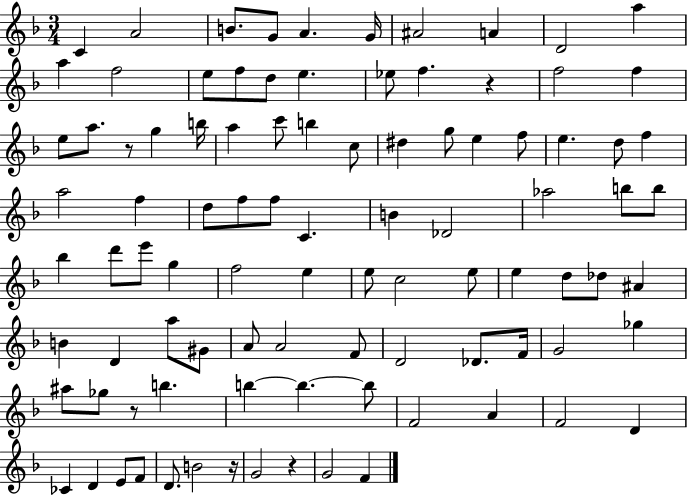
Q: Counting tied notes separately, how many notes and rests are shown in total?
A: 95